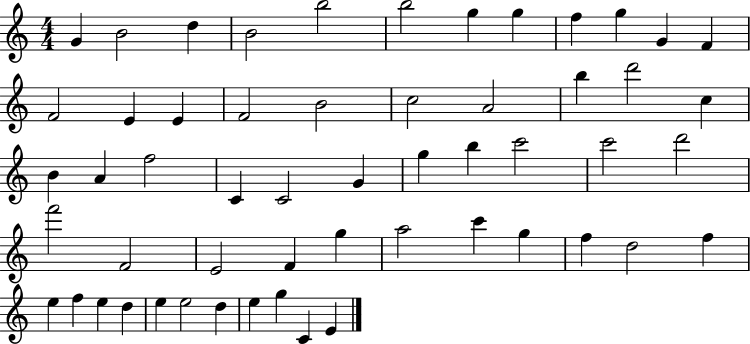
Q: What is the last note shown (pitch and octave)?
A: E4